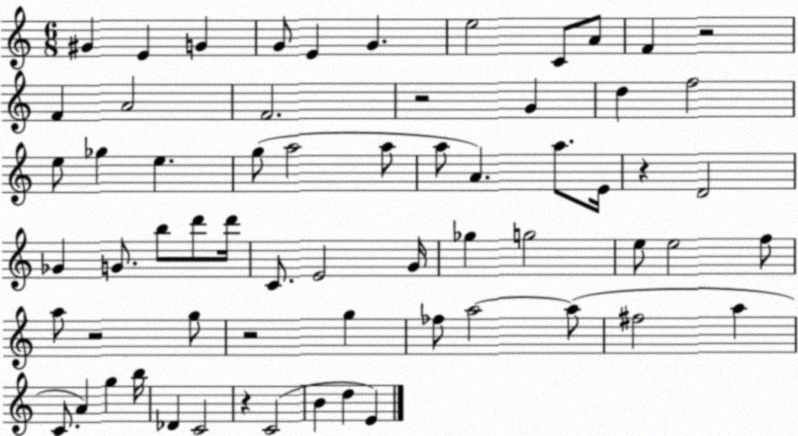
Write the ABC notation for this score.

X:1
T:
M:6/8
L:1/8
K:C
^G2 E2 =G2 | G E2 G3 | e4 C A | F2 z4 |
F2 A4 | F6 | z4 G2 | d2 f4 |
e _g2 e3 | (g a4 a | a A3) a3/2 E/2 | z2 D4 |
_G2 =G3/2 b d' d'/2 | C3/2 E4 G/2 | _g2 =g4 | e e4 f |
a z4 g | z4 g2 | _f a4- (a | ^f4 a2 |
C3/2 A2) g2 b/2 | _D2 C4 | z2 (C4 | B2 d2 E2) |]